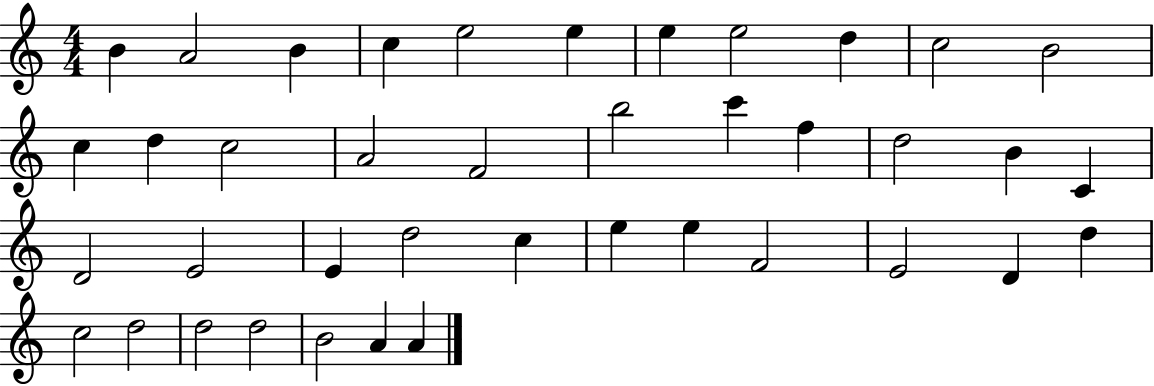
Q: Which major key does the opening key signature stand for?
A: C major